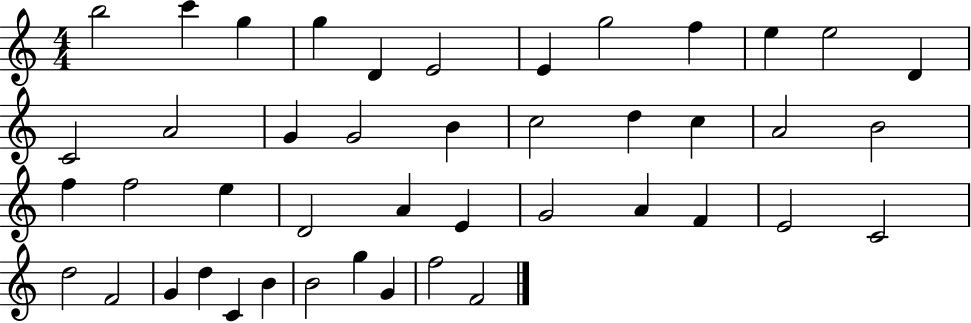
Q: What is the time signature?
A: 4/4